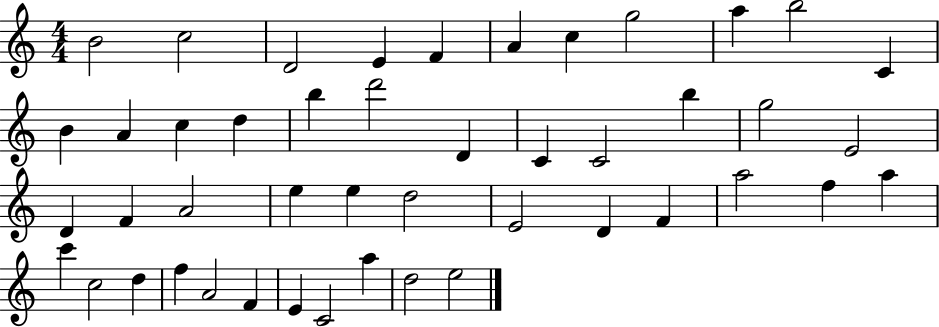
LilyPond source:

{
  \clef treble
  \numericTimeSignature
  \time 4/4
  \key c \major
  b'2 c''2 | d'2 e'4 f'4 | a'4 c''4 g''2 | a''4 b''2 c'4 | \break b'4 a'4 c''4 d''4 | b''4 d'''2 d'4 | c'4 c'2 b''4 | g''2 e'2 | \break d'4 f'4 a'2 | e''4 e''4 d''2 | e'2 d'4 f'4 | a''2 f''4 a''4 | \break c'''4 c''2 d''4 | f''4 a'2 f'4 | e'4 c'2 a''4 | d''2 e''2 | \break \bar "|."
}